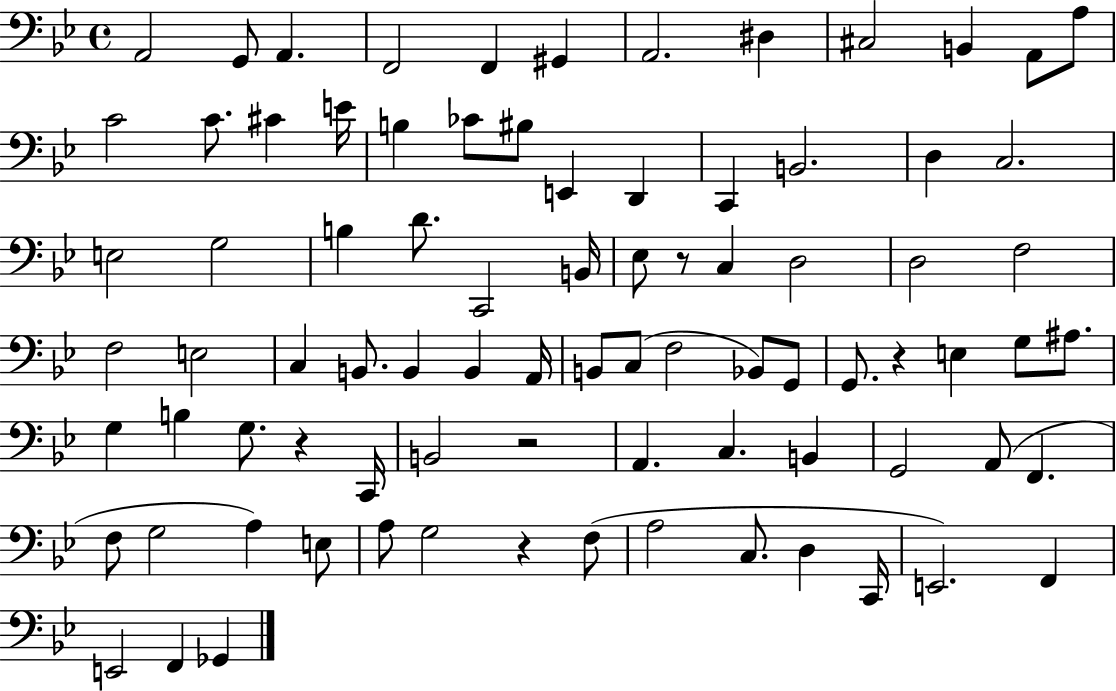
{
  \clef bass
  \time 4/4
  \defaultTimeSignature
  \key bes \major
  a,2 g,8 a,4. | f,2 f,4 gis,4 | a,2. dis4 | cis2 b,4 a,8 a8 | \break c'2 c'8. cis'4 e'16 | b4 ces'8 bis8 e,4 d,4 | c,4 b,2. | d4 c2. | \break e2 g2 | b4 d'8. c,2 b,16 | ees8 r8 c4 d2 | d2 f2 | \break f2 e2 | c4 b,8. b,4 b,4 a,16 | b,8 c8( f2 bes,8) g,8 | g,8. r4 e4 g8 ais8. | \break g4 b4 g8. r4 c,16 | b,2 r2 | a,4. c4. b,4 | g,2 a,8( f,4. | \break f8 g2 a4) e8 | a8 g2 r4 f8( | a2 c8. d4 c,16 | e,2.) f,4 | \break e,2 f,4 ges,4 | \bar "|."
}